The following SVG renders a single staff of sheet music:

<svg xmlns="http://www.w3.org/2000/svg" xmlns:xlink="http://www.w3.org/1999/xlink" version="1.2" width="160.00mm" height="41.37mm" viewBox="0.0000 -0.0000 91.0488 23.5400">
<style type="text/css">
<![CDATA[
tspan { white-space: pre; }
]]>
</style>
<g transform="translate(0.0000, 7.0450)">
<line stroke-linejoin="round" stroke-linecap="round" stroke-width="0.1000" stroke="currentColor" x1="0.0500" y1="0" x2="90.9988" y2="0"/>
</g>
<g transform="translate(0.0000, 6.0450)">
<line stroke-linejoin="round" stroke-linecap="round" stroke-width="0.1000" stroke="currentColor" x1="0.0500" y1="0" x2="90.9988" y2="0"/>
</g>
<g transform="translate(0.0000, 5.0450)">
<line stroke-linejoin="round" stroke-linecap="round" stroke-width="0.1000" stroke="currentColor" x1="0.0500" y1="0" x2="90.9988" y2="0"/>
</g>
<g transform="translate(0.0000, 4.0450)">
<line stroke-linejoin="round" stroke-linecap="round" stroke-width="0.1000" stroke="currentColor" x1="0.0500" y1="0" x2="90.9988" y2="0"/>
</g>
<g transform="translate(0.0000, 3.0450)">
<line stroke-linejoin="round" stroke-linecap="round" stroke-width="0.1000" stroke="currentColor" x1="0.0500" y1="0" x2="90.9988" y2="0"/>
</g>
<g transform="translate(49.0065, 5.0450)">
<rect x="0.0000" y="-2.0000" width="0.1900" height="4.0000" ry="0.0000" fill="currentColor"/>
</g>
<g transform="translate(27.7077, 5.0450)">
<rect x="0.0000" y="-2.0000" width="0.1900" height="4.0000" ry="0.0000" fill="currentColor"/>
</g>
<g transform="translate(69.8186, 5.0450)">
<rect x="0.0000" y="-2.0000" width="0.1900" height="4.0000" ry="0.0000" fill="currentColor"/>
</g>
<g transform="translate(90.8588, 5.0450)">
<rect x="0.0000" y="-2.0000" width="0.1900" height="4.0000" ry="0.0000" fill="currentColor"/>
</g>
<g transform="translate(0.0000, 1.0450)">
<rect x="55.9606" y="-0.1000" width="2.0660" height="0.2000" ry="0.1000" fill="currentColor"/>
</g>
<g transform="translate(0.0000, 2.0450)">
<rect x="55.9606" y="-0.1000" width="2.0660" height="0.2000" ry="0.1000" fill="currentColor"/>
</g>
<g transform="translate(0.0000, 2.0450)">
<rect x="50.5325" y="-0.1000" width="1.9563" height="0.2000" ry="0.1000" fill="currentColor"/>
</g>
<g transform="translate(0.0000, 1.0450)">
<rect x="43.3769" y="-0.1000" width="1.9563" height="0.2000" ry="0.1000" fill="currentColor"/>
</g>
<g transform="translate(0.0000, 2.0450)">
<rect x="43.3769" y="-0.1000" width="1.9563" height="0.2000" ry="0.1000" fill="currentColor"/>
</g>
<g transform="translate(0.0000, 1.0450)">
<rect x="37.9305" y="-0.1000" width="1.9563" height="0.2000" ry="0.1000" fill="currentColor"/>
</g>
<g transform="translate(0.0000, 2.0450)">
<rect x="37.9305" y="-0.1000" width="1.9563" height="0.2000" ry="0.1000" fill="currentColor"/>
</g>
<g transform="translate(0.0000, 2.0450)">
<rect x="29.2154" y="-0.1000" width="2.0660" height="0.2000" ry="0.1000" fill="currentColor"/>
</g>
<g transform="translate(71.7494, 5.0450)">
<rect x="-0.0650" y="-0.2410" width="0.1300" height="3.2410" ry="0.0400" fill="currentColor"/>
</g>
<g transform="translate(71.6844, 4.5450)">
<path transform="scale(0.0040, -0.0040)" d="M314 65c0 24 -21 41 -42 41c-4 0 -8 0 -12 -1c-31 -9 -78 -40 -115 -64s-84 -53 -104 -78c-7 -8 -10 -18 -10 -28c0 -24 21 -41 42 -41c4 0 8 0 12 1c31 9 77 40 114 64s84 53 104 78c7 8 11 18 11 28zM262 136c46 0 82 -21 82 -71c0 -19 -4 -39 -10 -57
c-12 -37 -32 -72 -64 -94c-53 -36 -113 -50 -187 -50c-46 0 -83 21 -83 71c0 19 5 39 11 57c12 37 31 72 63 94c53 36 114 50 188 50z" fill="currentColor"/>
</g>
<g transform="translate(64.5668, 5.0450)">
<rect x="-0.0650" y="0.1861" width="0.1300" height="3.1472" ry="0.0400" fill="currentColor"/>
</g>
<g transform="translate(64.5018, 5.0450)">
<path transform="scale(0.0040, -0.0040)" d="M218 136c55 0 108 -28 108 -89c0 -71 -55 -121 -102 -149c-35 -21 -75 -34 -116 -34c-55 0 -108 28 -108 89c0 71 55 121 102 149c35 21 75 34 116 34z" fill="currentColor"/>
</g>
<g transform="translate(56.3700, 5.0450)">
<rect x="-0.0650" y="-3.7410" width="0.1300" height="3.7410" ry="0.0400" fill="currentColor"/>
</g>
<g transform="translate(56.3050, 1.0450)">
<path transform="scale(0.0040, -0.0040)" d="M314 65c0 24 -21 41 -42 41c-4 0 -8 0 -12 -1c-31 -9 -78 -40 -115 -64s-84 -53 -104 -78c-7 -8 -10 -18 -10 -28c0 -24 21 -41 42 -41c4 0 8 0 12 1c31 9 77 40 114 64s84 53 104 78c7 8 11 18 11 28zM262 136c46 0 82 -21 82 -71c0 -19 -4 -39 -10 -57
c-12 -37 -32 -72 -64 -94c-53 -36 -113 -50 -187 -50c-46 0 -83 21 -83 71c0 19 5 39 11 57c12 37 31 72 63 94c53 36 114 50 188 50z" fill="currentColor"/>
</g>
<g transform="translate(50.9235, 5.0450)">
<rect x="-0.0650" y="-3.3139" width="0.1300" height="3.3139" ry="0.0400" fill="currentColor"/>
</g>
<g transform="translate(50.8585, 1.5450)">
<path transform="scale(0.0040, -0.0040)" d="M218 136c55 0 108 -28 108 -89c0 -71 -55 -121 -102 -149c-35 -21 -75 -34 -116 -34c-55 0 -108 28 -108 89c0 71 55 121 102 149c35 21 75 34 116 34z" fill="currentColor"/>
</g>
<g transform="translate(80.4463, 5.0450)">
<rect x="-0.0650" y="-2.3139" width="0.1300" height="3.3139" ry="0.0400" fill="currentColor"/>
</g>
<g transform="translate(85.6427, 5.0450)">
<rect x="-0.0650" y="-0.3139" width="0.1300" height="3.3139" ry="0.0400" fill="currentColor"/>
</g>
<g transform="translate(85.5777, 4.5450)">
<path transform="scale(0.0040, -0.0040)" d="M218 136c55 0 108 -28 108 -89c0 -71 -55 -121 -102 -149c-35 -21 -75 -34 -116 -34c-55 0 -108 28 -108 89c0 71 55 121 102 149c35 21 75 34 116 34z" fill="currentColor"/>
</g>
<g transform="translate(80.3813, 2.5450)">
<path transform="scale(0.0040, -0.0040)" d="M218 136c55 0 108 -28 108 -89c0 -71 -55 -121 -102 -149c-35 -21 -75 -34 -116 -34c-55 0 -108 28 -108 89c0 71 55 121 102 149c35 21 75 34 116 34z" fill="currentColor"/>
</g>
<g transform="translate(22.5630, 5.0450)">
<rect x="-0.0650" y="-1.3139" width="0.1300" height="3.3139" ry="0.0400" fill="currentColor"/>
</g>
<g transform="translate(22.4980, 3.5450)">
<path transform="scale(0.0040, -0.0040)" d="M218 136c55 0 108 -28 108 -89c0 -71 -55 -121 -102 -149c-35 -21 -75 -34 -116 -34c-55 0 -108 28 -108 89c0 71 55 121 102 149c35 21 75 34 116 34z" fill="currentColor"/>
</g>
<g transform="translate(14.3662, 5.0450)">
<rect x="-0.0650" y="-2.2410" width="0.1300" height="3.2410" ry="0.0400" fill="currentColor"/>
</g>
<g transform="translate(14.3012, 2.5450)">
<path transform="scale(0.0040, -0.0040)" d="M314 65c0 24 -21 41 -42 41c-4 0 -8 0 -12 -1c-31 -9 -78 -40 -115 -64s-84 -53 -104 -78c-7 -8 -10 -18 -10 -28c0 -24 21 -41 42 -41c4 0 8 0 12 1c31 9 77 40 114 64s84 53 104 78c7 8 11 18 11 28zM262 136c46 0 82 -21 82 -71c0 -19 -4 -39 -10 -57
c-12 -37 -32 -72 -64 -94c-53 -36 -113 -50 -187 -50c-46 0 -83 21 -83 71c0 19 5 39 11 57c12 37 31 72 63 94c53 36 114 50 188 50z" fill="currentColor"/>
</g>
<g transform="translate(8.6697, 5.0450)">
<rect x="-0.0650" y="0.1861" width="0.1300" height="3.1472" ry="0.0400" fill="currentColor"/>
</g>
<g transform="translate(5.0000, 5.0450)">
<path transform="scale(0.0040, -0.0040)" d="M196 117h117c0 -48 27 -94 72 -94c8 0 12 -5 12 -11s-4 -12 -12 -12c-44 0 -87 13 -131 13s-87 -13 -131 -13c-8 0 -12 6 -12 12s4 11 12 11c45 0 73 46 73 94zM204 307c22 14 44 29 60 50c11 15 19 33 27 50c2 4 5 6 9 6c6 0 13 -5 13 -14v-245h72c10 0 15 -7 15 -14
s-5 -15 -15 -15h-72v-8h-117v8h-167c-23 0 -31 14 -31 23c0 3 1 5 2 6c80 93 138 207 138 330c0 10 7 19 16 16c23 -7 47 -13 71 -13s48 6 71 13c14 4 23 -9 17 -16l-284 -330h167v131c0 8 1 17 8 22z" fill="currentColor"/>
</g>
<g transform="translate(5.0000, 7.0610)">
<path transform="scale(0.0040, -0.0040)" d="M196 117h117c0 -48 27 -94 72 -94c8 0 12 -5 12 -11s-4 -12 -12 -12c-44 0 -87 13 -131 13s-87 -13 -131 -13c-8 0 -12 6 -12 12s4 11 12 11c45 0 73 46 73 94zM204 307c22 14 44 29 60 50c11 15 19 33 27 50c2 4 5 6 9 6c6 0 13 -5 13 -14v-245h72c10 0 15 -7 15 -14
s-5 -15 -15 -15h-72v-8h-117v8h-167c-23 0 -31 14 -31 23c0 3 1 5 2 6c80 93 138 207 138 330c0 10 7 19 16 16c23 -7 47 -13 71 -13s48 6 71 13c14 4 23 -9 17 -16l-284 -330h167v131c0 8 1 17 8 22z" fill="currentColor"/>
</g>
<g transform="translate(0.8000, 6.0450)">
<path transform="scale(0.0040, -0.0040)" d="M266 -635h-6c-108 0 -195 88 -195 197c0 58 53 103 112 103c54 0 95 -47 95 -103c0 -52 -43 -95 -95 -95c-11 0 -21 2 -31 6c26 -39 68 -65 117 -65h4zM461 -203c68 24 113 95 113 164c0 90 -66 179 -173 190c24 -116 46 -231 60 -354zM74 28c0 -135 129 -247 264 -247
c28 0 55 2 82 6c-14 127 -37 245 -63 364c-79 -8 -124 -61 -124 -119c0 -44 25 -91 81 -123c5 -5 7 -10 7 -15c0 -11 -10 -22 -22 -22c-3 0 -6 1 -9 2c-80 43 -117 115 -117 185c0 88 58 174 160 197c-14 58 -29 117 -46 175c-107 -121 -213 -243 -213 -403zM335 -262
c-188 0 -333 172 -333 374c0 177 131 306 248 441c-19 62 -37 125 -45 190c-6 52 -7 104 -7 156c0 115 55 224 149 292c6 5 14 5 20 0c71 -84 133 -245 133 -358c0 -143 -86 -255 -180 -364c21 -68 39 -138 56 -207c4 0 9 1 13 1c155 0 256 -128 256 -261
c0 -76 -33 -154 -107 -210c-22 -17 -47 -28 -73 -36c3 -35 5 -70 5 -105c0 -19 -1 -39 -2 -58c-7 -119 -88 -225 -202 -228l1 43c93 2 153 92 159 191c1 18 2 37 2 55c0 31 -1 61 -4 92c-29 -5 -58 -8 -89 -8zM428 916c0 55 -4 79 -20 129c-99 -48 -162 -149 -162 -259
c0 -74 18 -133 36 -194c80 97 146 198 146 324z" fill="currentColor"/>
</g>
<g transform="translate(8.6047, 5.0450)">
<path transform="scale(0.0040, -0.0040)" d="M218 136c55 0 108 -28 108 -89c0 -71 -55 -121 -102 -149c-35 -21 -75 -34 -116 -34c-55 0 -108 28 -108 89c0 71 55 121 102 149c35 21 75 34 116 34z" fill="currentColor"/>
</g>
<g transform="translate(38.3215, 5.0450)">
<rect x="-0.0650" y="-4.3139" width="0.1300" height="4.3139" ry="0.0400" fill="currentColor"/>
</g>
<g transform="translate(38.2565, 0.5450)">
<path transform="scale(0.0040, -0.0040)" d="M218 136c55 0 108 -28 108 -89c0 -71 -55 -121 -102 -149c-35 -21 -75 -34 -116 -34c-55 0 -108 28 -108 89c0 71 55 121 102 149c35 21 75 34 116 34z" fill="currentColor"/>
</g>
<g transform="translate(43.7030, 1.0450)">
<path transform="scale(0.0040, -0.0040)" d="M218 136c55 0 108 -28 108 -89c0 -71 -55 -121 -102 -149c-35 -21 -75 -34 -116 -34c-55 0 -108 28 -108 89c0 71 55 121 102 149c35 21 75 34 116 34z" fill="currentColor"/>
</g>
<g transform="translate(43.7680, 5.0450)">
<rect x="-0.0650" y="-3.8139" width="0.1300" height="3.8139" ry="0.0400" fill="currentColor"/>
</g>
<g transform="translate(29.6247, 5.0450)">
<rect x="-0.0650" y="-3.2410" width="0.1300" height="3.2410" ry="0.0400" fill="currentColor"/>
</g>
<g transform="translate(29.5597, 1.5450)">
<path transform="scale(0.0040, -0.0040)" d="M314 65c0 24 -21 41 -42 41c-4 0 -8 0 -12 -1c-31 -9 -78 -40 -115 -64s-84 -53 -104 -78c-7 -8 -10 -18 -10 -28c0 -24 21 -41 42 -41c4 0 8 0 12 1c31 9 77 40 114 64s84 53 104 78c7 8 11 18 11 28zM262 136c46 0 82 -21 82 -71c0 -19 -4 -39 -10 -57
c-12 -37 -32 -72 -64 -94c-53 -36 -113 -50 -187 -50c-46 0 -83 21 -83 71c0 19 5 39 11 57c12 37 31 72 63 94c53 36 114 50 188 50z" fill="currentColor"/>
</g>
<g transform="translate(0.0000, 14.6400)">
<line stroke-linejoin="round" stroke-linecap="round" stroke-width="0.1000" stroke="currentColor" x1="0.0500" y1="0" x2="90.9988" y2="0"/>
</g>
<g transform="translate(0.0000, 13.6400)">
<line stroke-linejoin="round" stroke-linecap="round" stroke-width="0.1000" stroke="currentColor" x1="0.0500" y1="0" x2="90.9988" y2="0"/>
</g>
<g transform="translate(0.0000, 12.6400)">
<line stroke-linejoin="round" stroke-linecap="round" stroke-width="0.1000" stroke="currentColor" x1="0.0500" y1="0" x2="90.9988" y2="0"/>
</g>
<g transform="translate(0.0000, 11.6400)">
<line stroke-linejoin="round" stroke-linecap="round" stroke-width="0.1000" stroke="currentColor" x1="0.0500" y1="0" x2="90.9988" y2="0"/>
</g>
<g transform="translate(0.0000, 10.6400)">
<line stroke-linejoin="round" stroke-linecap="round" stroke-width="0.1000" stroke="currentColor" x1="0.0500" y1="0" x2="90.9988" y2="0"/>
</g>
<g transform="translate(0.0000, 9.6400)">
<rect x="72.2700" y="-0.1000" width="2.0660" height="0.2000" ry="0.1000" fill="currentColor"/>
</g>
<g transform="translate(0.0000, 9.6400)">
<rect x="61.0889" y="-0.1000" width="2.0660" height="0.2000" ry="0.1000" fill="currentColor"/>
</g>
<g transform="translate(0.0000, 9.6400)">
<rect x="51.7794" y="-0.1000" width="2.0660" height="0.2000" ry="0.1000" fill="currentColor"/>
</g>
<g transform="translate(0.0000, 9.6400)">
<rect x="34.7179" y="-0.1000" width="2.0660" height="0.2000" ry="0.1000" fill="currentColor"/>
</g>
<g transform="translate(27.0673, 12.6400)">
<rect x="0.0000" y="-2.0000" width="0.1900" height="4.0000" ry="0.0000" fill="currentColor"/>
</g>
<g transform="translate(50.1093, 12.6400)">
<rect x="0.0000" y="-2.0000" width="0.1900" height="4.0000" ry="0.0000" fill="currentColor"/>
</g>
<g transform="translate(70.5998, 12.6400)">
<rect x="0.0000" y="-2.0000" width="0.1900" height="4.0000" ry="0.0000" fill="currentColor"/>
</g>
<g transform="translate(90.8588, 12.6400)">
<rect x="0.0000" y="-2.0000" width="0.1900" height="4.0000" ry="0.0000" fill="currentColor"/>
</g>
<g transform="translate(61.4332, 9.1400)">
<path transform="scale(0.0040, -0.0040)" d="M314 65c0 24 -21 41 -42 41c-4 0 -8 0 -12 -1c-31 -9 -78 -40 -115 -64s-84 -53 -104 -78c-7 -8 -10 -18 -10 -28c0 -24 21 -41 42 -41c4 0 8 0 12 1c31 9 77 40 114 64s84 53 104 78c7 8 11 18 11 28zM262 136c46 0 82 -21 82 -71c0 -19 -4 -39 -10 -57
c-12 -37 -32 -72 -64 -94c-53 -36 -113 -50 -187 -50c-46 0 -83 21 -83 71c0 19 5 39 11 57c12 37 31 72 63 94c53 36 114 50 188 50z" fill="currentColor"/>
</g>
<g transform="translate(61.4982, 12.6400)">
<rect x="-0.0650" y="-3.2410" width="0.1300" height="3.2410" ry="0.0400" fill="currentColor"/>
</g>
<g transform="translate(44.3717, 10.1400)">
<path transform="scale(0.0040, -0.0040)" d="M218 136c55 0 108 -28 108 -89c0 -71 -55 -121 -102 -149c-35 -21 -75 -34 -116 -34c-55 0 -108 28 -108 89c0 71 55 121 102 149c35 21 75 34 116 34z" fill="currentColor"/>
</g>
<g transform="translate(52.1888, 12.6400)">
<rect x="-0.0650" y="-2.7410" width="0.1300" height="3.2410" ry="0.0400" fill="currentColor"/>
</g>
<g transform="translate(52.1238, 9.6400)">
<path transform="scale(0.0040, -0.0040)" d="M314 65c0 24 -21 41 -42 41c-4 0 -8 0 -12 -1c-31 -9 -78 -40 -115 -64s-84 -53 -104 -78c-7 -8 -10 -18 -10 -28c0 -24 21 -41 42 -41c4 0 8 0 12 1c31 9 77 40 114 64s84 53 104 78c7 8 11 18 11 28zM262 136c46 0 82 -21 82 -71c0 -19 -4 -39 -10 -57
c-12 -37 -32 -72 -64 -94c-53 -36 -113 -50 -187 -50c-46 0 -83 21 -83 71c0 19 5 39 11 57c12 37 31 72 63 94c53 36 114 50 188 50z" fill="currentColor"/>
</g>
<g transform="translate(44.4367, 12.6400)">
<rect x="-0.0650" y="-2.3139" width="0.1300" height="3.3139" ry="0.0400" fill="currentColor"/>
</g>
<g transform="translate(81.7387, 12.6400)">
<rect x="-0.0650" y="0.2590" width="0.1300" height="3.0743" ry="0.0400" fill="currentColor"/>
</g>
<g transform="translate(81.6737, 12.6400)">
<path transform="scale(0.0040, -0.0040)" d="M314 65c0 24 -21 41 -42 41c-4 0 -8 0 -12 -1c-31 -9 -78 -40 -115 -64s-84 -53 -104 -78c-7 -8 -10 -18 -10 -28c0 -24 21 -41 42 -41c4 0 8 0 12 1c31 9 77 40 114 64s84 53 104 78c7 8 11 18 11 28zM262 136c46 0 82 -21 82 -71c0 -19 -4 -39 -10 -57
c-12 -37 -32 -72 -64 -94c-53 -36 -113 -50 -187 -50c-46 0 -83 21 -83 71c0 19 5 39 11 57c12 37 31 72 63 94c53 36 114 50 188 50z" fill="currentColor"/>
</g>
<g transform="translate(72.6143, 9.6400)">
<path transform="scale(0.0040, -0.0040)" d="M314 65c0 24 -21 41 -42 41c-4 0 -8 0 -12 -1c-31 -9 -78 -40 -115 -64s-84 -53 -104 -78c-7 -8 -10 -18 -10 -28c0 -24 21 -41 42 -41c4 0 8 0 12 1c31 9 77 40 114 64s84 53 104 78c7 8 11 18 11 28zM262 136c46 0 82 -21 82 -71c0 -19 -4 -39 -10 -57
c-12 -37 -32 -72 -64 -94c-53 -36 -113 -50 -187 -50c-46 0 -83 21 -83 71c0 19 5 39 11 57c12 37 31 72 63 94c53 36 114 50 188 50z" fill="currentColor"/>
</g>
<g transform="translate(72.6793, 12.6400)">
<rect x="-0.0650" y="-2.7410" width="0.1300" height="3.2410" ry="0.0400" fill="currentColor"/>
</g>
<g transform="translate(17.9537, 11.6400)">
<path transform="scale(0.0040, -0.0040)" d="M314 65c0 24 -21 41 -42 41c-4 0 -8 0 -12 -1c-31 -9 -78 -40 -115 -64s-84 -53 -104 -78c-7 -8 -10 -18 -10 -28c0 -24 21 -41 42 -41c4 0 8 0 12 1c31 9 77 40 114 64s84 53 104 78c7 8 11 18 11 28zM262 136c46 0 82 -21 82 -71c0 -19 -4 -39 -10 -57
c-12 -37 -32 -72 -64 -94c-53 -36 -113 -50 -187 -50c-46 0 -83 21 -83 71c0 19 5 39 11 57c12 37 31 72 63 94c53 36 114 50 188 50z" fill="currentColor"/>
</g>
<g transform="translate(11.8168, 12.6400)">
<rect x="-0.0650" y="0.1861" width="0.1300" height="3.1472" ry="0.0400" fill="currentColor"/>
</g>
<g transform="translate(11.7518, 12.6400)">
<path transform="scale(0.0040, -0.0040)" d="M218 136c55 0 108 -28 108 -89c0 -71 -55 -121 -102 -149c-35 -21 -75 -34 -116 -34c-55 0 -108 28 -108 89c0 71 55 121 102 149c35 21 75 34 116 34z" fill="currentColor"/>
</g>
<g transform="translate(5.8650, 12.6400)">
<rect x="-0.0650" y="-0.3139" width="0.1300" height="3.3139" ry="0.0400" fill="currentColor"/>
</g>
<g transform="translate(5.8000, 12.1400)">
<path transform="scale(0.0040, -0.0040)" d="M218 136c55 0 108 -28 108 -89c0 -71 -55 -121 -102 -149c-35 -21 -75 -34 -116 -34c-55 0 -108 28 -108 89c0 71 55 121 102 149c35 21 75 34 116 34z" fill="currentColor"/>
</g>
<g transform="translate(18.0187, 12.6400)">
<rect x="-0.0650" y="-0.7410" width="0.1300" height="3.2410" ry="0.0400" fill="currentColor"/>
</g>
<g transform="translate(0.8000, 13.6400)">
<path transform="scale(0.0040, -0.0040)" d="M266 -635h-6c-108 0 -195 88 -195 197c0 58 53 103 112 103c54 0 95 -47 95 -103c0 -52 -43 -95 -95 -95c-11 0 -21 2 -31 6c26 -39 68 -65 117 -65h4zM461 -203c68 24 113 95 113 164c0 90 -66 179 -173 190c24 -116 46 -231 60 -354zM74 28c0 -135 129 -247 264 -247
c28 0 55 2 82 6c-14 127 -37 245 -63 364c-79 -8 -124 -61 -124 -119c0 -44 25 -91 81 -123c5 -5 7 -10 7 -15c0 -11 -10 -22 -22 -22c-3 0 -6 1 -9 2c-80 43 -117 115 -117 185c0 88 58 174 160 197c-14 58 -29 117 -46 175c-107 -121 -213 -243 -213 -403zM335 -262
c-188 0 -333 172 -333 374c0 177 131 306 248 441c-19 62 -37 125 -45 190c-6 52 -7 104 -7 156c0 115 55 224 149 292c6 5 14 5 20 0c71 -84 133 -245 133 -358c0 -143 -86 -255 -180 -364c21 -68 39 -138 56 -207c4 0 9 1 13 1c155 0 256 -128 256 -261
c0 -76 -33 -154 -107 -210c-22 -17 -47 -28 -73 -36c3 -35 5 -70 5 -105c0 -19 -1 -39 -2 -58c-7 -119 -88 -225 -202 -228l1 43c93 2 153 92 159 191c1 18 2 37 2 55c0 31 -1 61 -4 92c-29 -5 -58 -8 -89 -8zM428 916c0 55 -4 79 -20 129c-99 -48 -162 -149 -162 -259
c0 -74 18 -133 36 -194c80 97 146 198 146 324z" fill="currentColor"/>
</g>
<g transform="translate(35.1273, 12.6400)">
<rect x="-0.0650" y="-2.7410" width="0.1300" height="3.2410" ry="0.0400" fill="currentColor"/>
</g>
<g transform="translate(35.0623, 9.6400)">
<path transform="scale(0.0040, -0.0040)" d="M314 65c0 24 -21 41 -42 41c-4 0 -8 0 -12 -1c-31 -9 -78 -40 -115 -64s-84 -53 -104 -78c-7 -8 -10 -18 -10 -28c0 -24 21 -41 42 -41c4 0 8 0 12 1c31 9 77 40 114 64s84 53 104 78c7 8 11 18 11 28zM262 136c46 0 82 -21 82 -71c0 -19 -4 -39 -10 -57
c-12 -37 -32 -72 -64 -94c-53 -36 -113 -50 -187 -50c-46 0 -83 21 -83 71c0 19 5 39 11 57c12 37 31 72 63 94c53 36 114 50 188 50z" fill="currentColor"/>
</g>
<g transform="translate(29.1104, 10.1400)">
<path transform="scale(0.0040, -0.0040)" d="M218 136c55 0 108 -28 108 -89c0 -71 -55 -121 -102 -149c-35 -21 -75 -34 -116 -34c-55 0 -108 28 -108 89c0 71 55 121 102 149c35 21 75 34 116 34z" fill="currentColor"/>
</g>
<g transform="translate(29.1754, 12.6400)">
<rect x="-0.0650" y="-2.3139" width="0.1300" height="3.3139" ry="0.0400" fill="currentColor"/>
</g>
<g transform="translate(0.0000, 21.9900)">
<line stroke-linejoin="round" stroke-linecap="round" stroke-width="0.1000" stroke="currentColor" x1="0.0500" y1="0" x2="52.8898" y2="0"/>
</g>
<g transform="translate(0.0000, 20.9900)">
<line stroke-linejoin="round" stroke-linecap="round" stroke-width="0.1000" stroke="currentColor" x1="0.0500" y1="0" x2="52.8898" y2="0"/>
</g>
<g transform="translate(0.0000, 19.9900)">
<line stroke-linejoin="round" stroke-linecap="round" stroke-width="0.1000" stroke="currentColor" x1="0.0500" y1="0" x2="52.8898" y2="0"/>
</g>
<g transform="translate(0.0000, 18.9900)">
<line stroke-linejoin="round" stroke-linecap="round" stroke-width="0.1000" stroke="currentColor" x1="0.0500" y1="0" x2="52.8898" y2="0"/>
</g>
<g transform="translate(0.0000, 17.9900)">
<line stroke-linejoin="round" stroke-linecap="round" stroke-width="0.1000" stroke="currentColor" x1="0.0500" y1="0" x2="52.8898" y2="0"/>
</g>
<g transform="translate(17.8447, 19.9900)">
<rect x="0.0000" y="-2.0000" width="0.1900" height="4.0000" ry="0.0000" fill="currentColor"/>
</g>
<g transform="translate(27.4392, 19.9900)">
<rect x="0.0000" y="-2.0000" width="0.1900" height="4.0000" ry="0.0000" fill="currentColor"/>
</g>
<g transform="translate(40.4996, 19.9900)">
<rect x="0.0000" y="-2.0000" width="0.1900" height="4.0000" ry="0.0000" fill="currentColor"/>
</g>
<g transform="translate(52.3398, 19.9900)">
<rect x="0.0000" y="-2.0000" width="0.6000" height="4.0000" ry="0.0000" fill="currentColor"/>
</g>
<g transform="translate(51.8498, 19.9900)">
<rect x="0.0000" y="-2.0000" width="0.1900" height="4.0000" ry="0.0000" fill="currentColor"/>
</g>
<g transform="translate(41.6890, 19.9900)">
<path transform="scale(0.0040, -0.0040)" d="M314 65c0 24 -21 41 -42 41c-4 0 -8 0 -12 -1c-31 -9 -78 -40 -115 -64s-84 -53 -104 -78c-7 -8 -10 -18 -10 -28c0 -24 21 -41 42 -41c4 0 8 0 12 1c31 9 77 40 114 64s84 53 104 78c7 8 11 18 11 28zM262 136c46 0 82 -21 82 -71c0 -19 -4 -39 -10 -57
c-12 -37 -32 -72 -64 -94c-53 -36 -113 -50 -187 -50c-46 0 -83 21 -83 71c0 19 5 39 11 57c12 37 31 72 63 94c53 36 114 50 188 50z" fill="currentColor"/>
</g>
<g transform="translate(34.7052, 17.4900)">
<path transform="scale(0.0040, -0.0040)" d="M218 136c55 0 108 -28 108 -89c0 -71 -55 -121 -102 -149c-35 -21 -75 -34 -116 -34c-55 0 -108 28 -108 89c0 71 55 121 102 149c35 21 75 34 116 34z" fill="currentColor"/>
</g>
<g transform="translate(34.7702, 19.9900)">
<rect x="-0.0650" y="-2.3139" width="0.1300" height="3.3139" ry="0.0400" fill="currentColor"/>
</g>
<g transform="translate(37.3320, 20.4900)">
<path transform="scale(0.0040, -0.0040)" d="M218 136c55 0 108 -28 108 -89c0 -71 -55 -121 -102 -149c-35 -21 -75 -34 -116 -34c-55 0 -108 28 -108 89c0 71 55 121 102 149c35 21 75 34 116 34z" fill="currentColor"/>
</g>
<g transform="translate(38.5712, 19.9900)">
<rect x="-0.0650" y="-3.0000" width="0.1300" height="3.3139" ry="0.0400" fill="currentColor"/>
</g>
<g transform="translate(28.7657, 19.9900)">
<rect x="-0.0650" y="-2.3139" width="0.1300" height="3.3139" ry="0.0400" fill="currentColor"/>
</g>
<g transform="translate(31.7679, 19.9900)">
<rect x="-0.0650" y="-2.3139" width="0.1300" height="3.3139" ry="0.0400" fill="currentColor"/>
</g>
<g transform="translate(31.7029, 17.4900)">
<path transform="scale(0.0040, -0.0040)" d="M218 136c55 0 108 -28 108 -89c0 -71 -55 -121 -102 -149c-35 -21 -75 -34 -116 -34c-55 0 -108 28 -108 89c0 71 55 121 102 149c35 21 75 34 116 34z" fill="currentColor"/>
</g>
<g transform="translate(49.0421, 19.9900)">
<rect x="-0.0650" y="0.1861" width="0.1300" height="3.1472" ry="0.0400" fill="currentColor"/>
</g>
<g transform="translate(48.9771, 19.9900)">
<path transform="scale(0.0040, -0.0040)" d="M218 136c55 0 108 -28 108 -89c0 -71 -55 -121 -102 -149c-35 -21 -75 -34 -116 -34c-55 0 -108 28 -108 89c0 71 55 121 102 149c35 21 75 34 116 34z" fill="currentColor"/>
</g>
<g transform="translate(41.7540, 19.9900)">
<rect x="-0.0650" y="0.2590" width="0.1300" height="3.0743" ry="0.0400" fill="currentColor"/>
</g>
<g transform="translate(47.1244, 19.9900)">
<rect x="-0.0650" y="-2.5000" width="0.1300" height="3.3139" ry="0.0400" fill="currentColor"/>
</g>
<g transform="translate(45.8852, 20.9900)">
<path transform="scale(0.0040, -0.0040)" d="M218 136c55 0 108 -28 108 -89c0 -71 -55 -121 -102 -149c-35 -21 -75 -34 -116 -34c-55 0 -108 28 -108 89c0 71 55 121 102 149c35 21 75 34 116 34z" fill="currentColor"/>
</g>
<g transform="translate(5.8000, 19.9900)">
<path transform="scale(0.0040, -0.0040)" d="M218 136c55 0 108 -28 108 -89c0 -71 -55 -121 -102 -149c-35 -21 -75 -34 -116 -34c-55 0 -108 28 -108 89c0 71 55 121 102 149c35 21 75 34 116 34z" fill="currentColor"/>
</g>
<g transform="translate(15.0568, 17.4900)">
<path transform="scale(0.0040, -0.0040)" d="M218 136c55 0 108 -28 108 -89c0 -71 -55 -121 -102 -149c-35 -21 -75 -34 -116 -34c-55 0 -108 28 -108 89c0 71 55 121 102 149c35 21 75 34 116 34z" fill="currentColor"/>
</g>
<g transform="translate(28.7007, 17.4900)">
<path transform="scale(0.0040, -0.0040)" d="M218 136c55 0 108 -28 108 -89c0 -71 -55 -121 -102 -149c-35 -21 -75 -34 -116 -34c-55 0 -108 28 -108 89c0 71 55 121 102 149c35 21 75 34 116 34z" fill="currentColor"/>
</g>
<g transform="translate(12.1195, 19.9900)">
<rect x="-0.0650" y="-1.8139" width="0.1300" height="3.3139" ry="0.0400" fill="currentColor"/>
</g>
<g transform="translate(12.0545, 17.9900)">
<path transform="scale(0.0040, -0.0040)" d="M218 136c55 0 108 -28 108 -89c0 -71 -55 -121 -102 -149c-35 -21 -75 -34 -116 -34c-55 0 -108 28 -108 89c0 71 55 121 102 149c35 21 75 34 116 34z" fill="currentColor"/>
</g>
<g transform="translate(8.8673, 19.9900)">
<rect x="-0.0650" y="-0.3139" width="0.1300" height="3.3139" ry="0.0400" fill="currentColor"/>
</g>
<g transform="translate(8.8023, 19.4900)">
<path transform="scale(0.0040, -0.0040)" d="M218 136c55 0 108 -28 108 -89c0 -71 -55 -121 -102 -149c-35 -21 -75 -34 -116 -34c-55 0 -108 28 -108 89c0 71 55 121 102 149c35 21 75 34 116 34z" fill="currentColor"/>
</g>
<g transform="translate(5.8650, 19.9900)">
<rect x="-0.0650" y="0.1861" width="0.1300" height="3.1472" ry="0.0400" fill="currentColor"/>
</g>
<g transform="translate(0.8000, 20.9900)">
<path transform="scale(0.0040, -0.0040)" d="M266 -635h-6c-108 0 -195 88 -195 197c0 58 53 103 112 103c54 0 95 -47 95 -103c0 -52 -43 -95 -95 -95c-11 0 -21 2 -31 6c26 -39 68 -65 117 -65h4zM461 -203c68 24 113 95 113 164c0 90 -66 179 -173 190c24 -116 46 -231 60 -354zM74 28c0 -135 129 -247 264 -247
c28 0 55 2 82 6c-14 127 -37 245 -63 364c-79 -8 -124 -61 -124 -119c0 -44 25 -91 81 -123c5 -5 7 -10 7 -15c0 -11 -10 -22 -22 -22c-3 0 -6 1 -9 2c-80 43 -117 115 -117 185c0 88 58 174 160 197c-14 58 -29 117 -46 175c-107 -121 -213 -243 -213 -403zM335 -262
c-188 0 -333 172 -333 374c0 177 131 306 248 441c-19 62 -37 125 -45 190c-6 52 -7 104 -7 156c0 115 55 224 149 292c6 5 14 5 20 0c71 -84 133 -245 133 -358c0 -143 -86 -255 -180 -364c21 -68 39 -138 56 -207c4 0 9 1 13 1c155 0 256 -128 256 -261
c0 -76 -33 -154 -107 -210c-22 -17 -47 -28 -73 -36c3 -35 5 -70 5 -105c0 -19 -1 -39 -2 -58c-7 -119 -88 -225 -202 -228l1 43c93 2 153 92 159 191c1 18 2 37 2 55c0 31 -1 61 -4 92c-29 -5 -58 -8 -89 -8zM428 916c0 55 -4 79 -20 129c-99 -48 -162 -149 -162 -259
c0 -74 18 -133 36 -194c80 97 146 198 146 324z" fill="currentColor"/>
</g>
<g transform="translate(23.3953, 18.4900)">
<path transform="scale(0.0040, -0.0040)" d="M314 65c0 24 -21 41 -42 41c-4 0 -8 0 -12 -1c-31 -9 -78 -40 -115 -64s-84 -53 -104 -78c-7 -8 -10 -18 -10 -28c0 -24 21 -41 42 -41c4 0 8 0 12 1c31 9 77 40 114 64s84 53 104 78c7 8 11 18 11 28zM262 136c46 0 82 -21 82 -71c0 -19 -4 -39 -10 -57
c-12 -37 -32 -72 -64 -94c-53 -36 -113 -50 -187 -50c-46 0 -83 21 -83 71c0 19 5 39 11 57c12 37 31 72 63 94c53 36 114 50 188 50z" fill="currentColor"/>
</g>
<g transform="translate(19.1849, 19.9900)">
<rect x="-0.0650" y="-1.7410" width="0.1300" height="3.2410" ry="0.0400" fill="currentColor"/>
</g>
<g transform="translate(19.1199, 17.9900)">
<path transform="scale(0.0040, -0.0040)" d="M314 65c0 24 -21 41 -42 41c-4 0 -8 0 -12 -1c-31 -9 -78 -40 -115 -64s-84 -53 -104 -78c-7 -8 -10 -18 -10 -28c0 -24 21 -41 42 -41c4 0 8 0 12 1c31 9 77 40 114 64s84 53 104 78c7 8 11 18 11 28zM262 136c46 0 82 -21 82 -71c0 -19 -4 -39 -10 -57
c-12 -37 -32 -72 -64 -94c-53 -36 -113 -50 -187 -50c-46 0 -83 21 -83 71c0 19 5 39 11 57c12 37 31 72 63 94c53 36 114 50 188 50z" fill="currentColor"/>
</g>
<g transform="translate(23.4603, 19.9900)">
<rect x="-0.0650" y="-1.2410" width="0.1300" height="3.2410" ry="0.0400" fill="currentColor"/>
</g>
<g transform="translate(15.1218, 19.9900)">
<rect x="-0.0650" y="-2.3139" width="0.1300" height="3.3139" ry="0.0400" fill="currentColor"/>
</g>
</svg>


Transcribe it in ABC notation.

X:1
T:
M:4/4
L:1/8
K:C
B2 g4 e2 | b4 d'2 c'2 | b2 c'4 B2 | c4 g2 c2 |
c2 B2 d4 | g2 a4 g2 | a4 b4 | a4 B4 |
B2 c2 f2 g2 | f4 e4 | g2 g2 g2 A2 | B4 G2 B2 |]